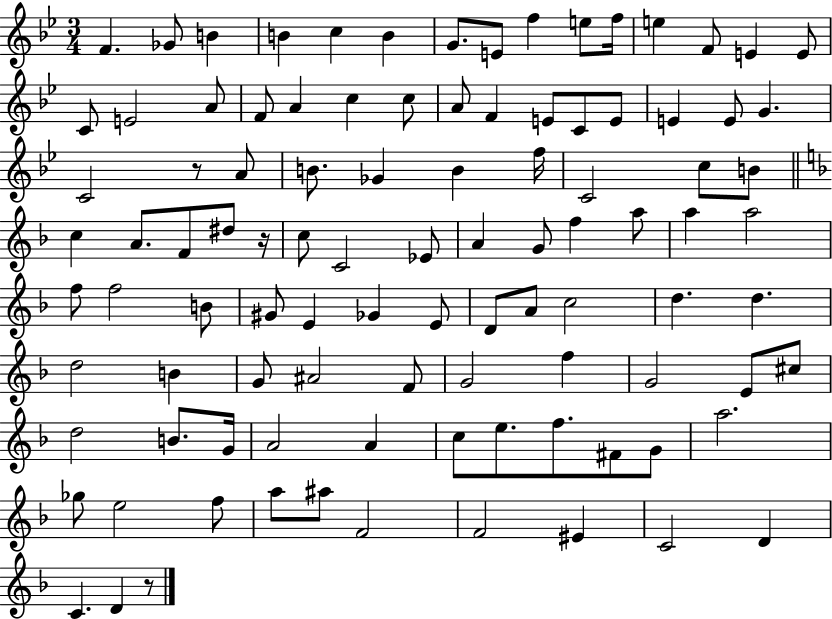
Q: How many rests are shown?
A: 3